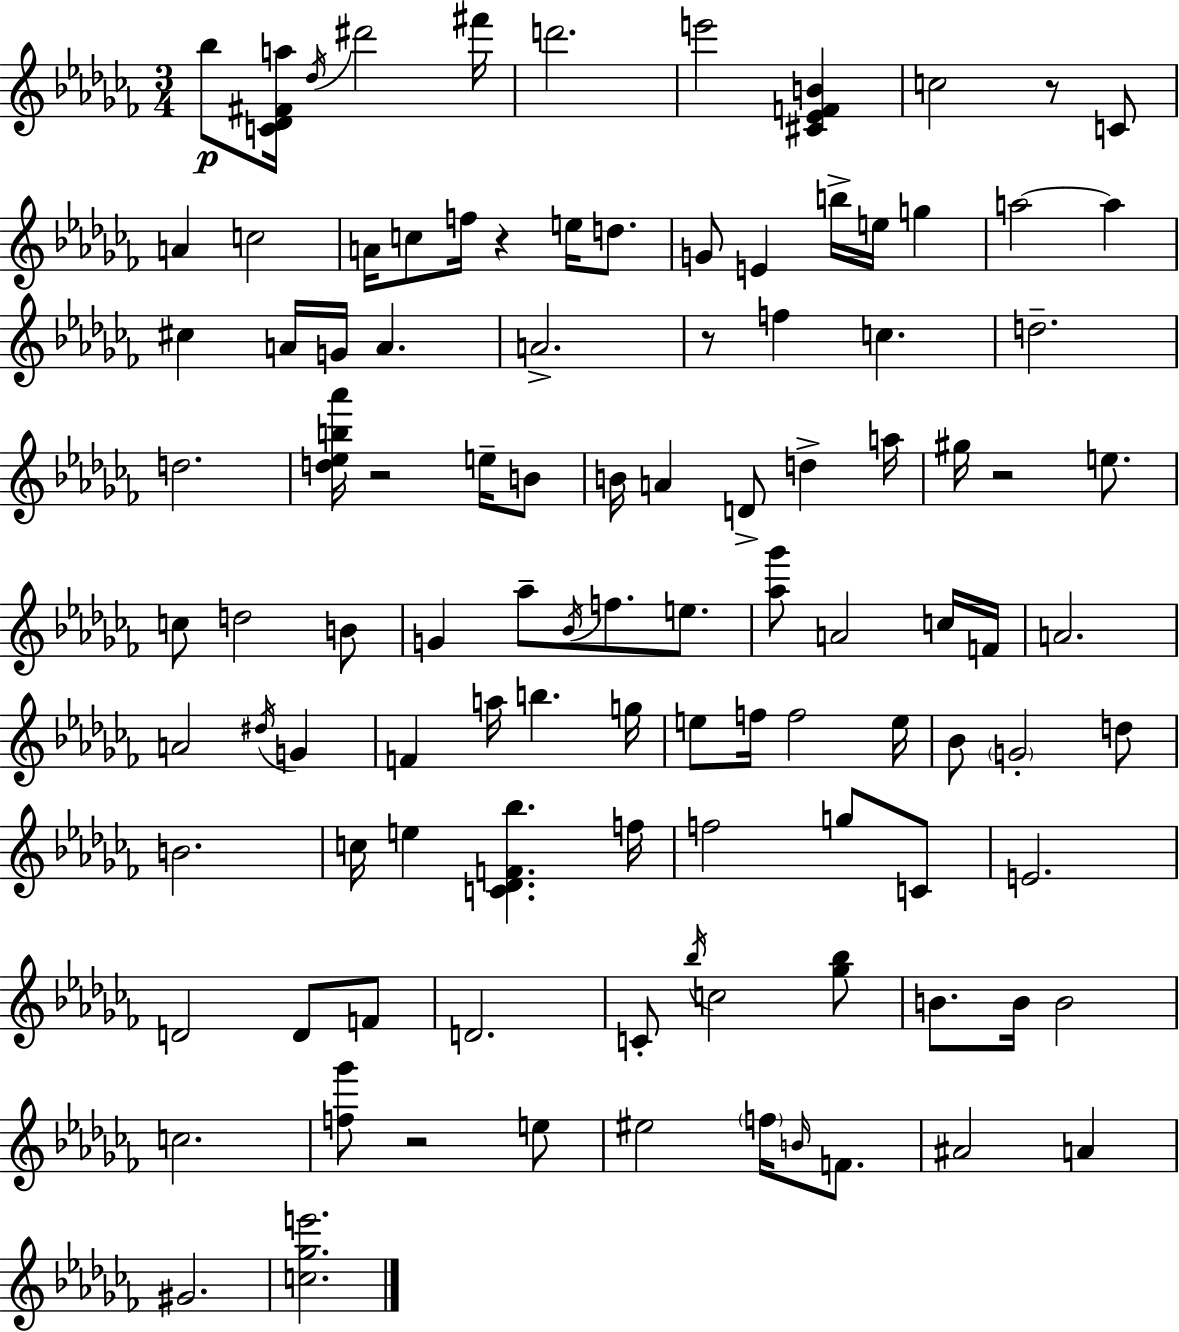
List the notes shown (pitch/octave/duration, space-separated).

Bb5/e [C4,Db4,F#4,A5]/s {Db5/s} D#6/h F#6/s D6/h. E6/h [C#4,Eb4,F4,B4]/q C5/h R/e C4/e A4/q C5/h A4/s C5/e F5/s R/q E5/s D5/e. G4/e E4/q B5/s E5/s G5/q A5/h A5/q C#5/q A4/s G4/s A4/q. A4/h. R/e F5/q C5/q. D5/h. D5/h. [D5,Eb5,B5,Ab6]/s R/h E5/s B4/e B4/s A4/q D4/e D5/q A5/s G#5/s R/h E5/e. C5/e D5/h B4/e G4/q Ab5/e {Bb4/s} F5/e. E5/e. [Ab5,Gb6]/e A4/h C5/s F4/s A4/h. A4/h {D#5/s} G4/q F4/q A5/s B5/q. G5/s E5/e F5/s F5/h E5/s Bb4/e G4/h D5/e B4/h. C5/s E5/q [C4,Db4,F4,Bb5]/q. F5/s F5/h G5/e C4/e E4/h. D4/h D4/e F4/e D4/h. C4/e {Bb5/s} C5/h [Gb5,Bb5]/e B4/e. B4/s B4/h C5/h. [F5,Gb6]/e R/h E5/e E#5/h F5/s {B4/s} F4/e. A#4/h A4/q G#4/h. [C5,Gb5,E6]/h.